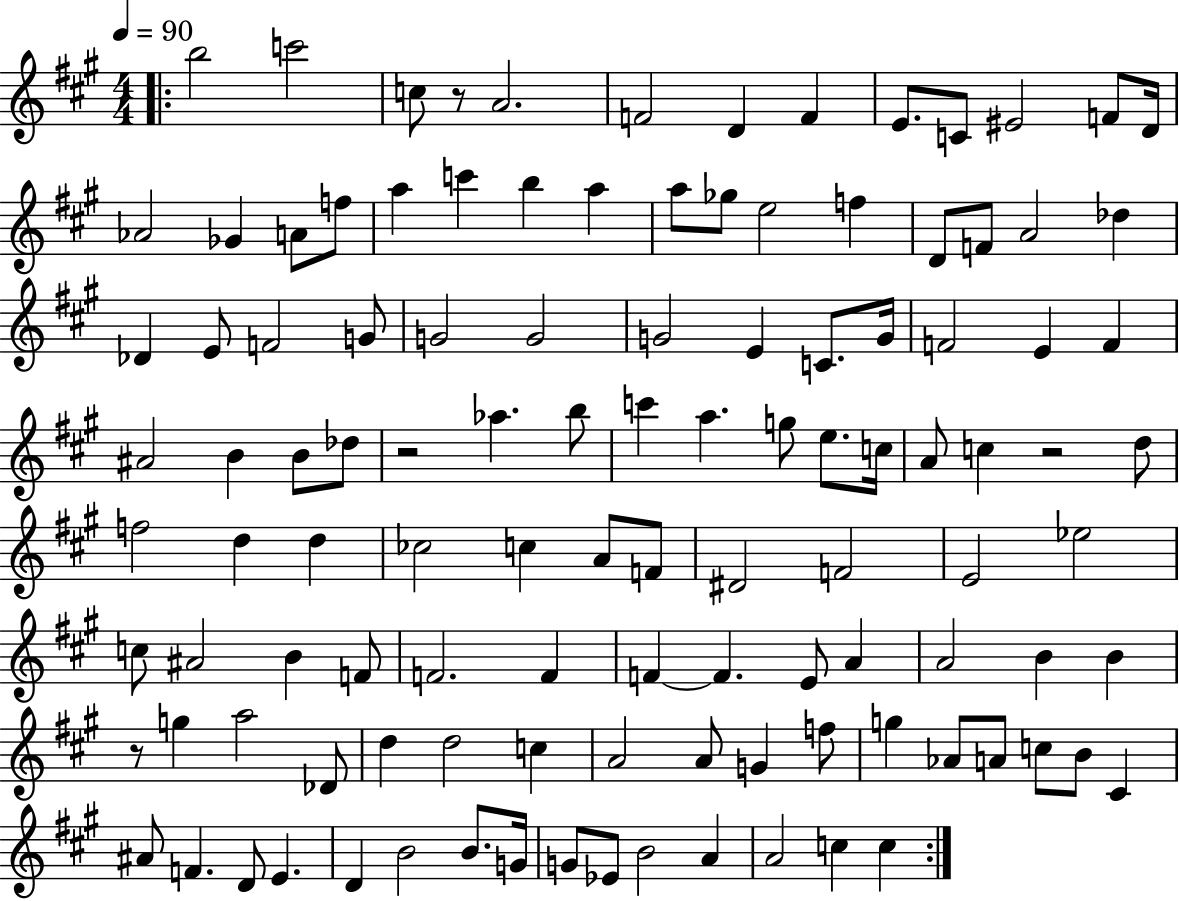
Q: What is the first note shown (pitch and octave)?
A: B5